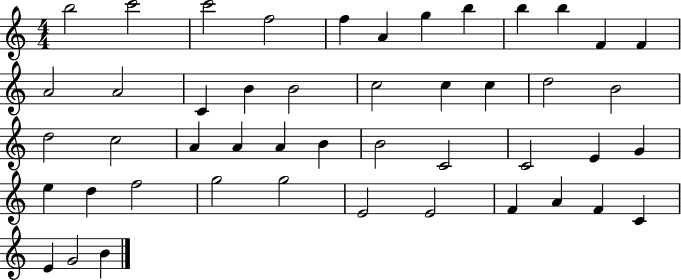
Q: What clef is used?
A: treble